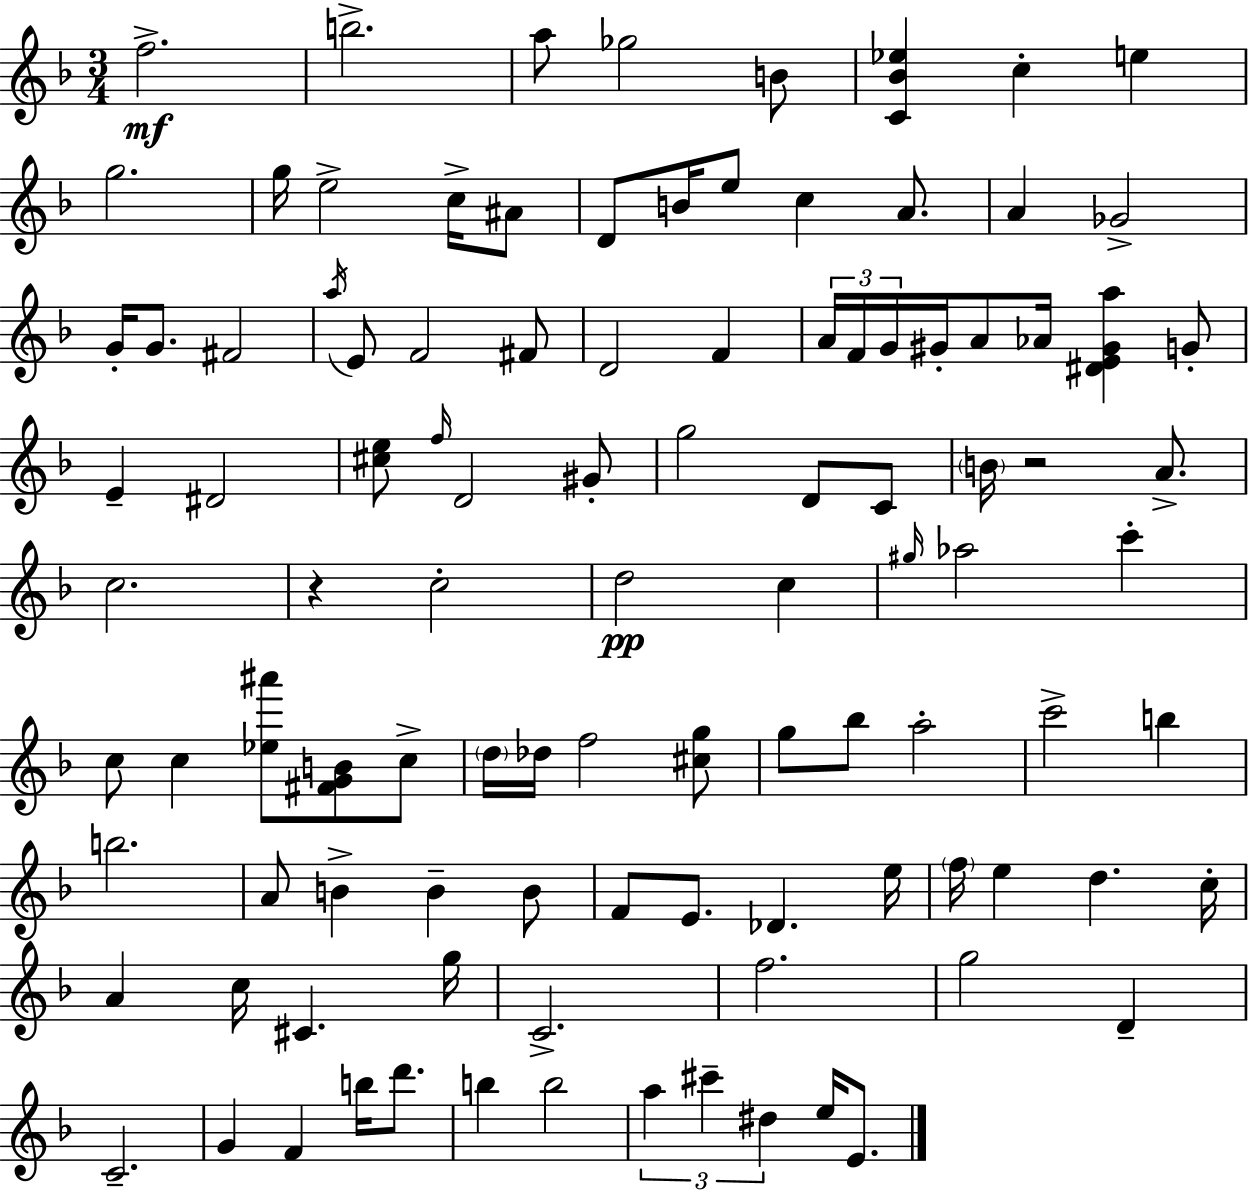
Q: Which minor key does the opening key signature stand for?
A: D minor